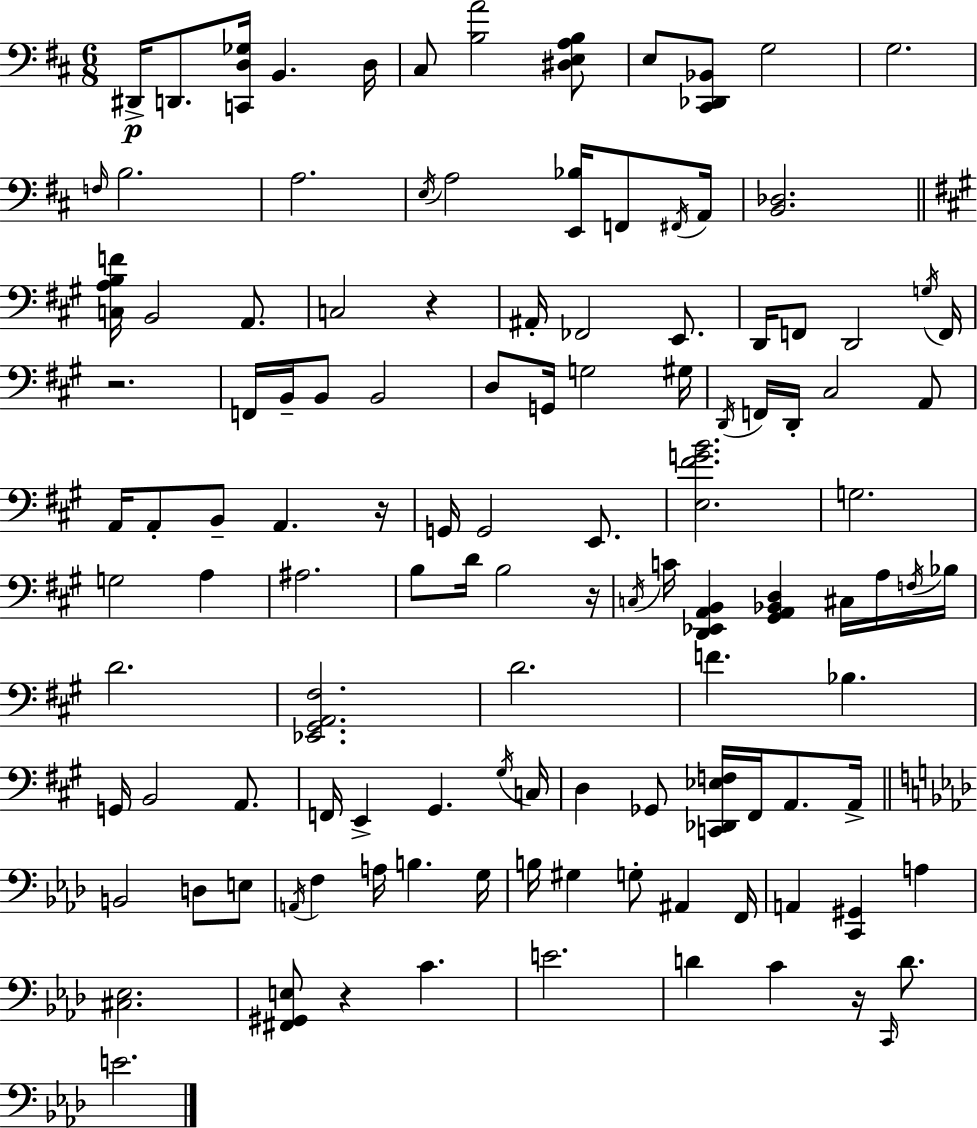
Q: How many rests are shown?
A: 6